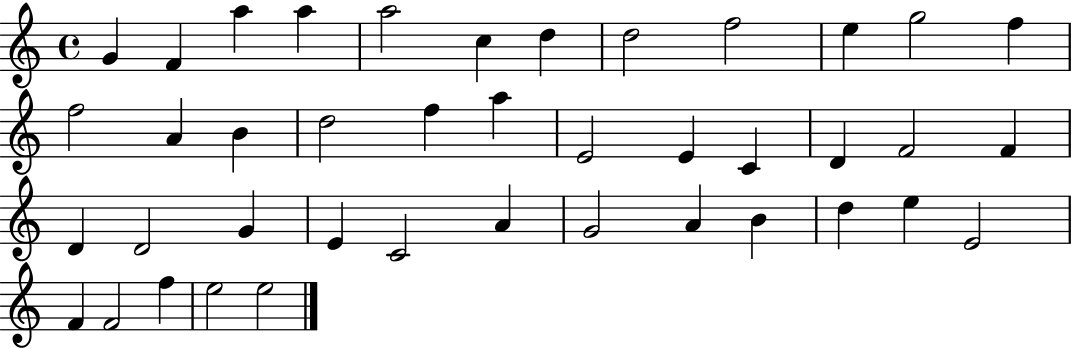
{
  \clef treble
  \time 4/4
  \defaultTimeSignature
  \key c \major
  g'4 f'4 a''4 a''4 | a''2 c''4 d''4 | d''2 f''2 | e''4 g''2 f''4 | \break f''2 a'4 b'4 | d''2 f''4 a''4 | e'2 e'4 c'4 | d'4 f'2 f'4 | \break d'4 d'2 g'4 | e'4 c'2 a'4 | g'2 a'4 b'4 | d''4 e''4 e'2 | \break f'4 f'2 f''4 | e''2 e''2 | \bar "|."
}